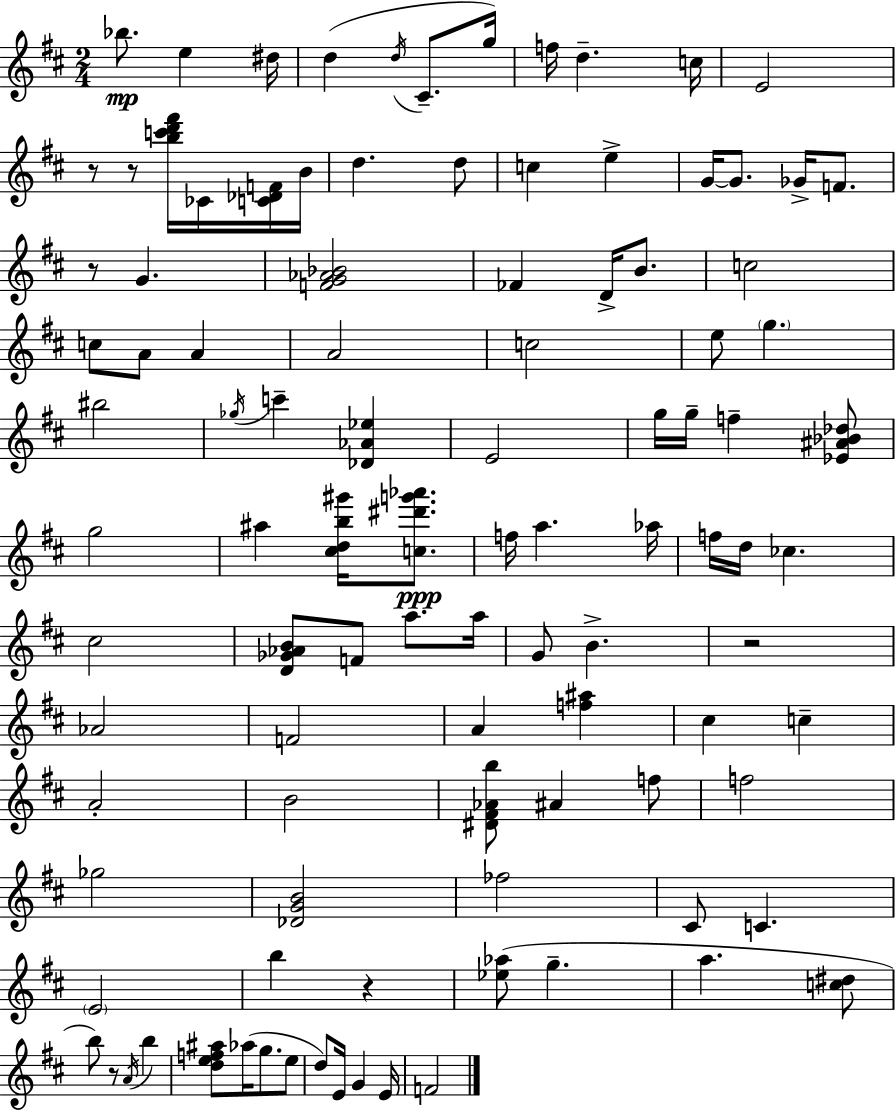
{
  \clef treble
  \numericTimeSignature
  \time 2/4
  \key d \major
  bes''8.\mp e''4 dis''16 | d''4( \acciaccatura { d''16 } cis'8.-- g''16) | f''16 d''4.-- c''16 | e'2 | \break r8 r8 <b'' c''' d''' fis'''>16 ces'16 <c' des' f'>16 b'16 | d''4. d''8 | c''4 e''4-> | g'16~ g'8. ges'16-> f'8. | \break r8 g'4. | <f' g' aes' bes'>2 | fes'4 d'16-> b'8. | c''2 | \break c''8 a'8 a'4 | a'2 | c''2 | e''8 \parenthesize g''4. | \break bis''2 | \acciaccatura { ges''16 } c'''4-- <des' aes' ees''>4 | e'2 | g''16 g''16-- f''4-- <ees' ais' bes' des''>8 | \break g''2 | ais''4 <cis'' d'' b'' gis'''>16 <c'' dis''' g''' aes'''>8.\ppp | f''16 a''4. aes''16 | f''16 d''16 ces''4. | \break cis''2 | <d' ges' aes' b'>8 f'8 a''8. a''16 | g'8 b'4.-> | r2 | \break aes'2 | f'2 | a'4 <f'' ais''>4 | cis''4 c''4-- | \break a'2-. | b'2 | <dis' fis' aes' b''>8 ais'4 f''8 | f''2 | \break ges''2 | <des' g' b'>2 | fes''2 | cis'8 c'4. | \break \parenthesize e'2 | b''4 r4 | <ees'' aes''>8( g''4.-- | a''4. <c'' dis''>8 | \break b''8) r8 \acciaccatura { a'16 } b''4 | <d'' e'' f'' ais''>8 aes''16( g''8. e''8 | d''8) e'16 g'4 e'16 | f'2 | \break \bar "|."
}